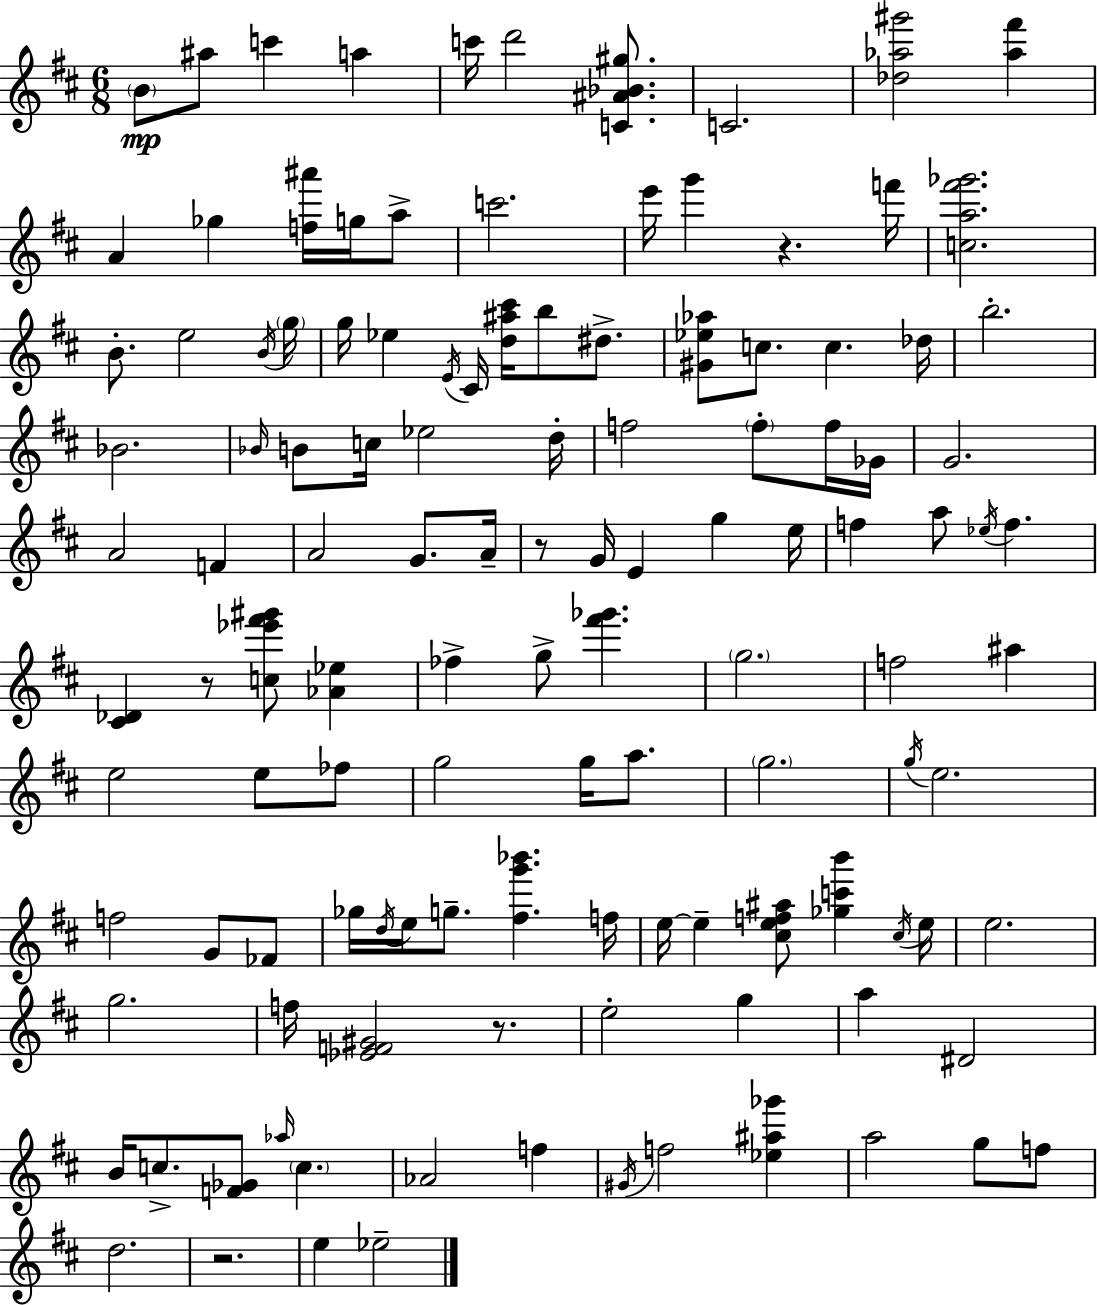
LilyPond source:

{
  \clef treble
  \numericTimeSignature
  \time 6/8
  \key d \major
  \parenthesize b'8\mp ais''8 c'''4 a''4 | c'''16 d'''2 <c' ais' bes' gis''>8. | c'2. | <des'' aes'' gis'''>2 <aes'' fis'''>4 | \break a'4 ges''4 <f'' ais'''>16 g''16 a''8-> | c'''2. | e'''16 g'''4 r4. f'''16 | <c'' a'' fis''' ges'''>2. | \break b'8.-. e''2 \acciaccatura { b'16 } \parenthesize g''16 | g''16 ees''4 \acciaccatura { e'16 } cis'16 <d'' ais'' cis'''>16 b''8 dis''8.-> | <gis' ees'' aes''>8 c''8. c''4. des''16 | b''2.-. | \break bes'2. | \grace { bes'16 } b'8 c''16 ees''2 d''16-. | f''2 \parenthesize f''8-. f''16 ges'16 | g'2. | \break a'2 f'4 | a'2 g'8. a'16-- | r8 g'16 e'4 g''4 e''16 | f''4 a''8 \acciaccatura { ees''16 } f''4. | \break <cis' des'>4 r8 <c'' ees''' fis''' gis'''>8 <aes' ees''>4 | fes''4-> g''8-> <fis''' ges'''>4. | \parenthesize g''2. | f''2 ais''4 | \break e''2 e''8 fes''8 | g''2 g''16 a''8. | \parenthesize g''2. | \acciaccatura { g''16 } e''2. | \break f''2 g'8 fes'8 | ges''16 \acciaccatura { d''16 } e''16 g''8.-- <fis'' g''' bes'''>4. f''16 | e''16~ e''4-- <cis'' e'' f'' ais''>8 <ges'' c''' b'''>4 \acciaccatura { cis''16 } e''16 | e''2. | \break g''2. | f''16 <ees' f' gis'>2 r8. | e''2-. g''4 | a''4 dis'2 | \break b'16 c''8.-> <f' ges'>8 \grace { aes''16 } \parenthesize c''4. | aes'2 f''4 | \acciaccatura { gis'16 } f''2 <ees'' ais'' ges'''>4 | a''2 g''8 f''8 | \break d''2. | r2. | e''4 ees''2-- | \bar "|."
}